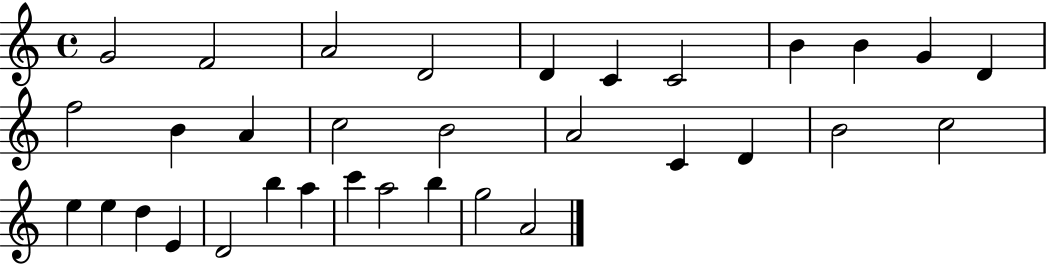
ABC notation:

X:1
T:
M:C
L:1/8
K:C
G4 F4 | A4 D4 | D2 C2 C4 | B2 B2 G2 D2 |
f4 B2 A2 | c4 B4 | A4 C2 D2 | B4 c4 |
e2 e2 d2 E2 | D4 b2 a2 | c'2 a4 b2 | g4 A4 |]